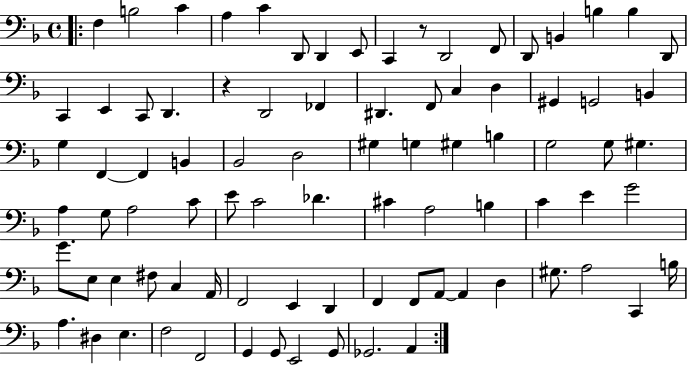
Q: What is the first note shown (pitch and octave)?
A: F3